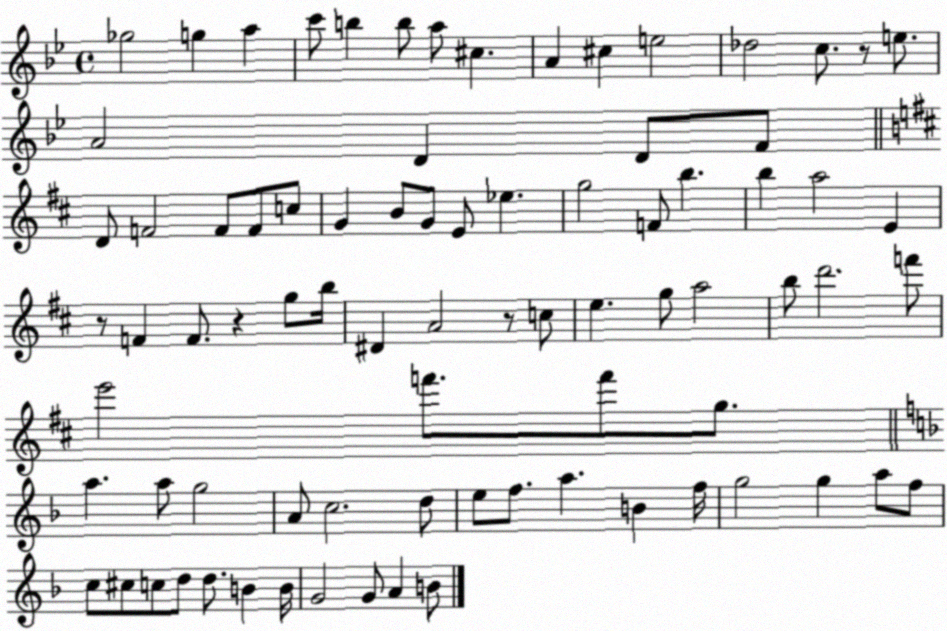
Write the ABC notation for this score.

X:1
T:
M:C
L:1/8
K:Bb
_g4 =g2 a2 | c' =b2 =b a ^c3 | A2 ^c2 =e4 | _d4 c3/2 z =e3/2 |
A4 D2 D F ||
K:D
D =F4 =F =F =c | G2 B G E _e3 | g4 =F b3 | b2 a4 E2 |
z =F2 =F3/2 z2 g b/2 | ^D2 A4 z =c | e3 g a4 | b d'6 =f' |
e'4 =f'3/2 =f' g3/2 ||
K:F
a3 a g4 | A c6 d | e f3/2 a3 =B2 f/2 | g4 g2 a f |
c ^c =c d d3/2 =B2 =B/2 | G4 G A2 =B |]